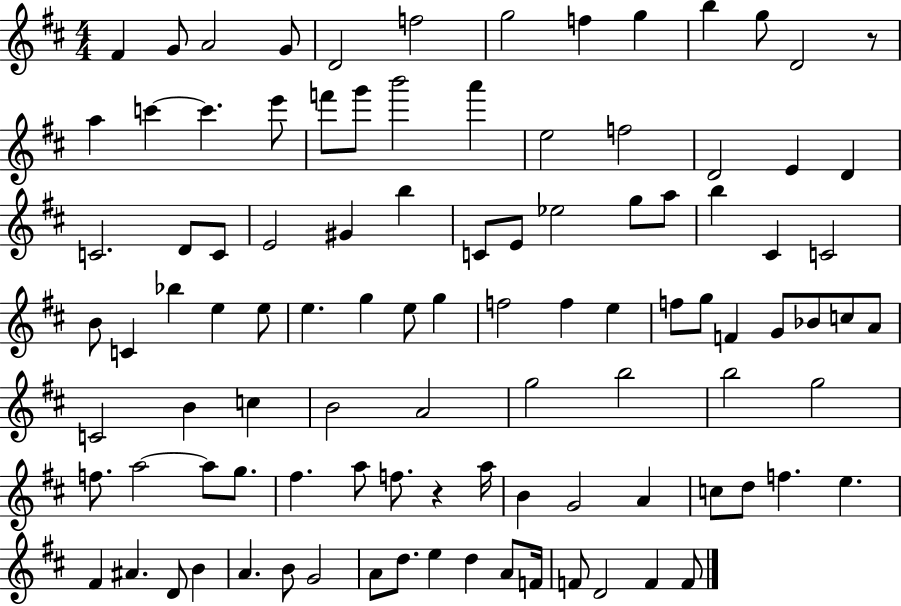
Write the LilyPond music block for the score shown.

{
  \clef treble
  \numericTimeSignature
  \time 4/4
  \key d \major
  fis'4 g'8 a'2 g'8 | d'2 f''2 | g''2 f''4 g''4 | b''4 g''8 d'2 r8 | \break a''4 c'''4~ c'''4. e'''8 | f'''8 g'''8 b'''2 a'''4 | e''2 f''2 | d'2 e'4 d'4 | \break c'2. d'8 c'8 | e'2 gis'4 b''4 | c'8 e'8 ees''2 g''8 a''8 | b''4 cis'4 c'2 | \break b'8 c'4 bes''4 e''4 e''8 | e''4. g''4 e''8 g''4 | f''2 f''4 e''4 | f''8 g''8 f'4 g'8 bes'8 c''8 a'8 | \break c'2 b'4 c''4 | b'2 a'2 | g''2 b''2 | b''2 g''2 | \break f''8. a''2~ a''8 g''8. | fis''4. a''8 f''8. r4 a''16 | b'4 g'2 a'4 | c''8 d''8 f''4. e''4. | \break fis'4 ais'4. d'8 b'4 | a'4. b'8 g'2 | a'8 d''8. e''4 d''4 a'8 f'16 | f'8 d'2 f'4 f'8 | \break \bar "|."
}